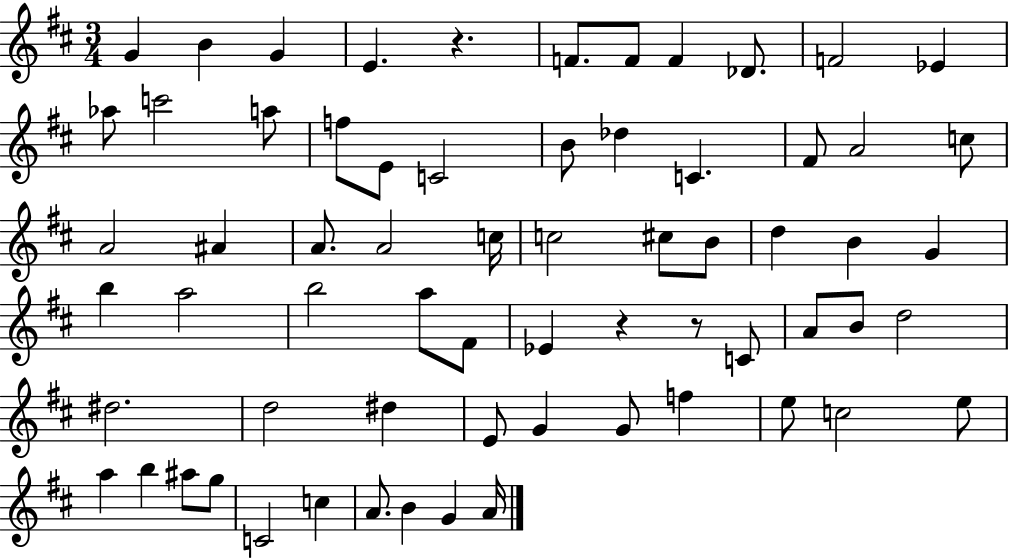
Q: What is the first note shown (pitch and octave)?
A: G4